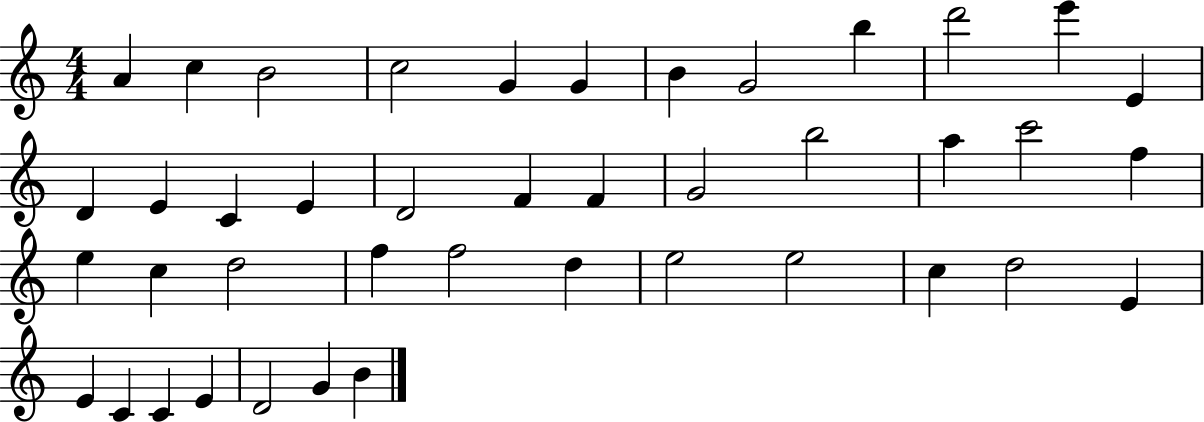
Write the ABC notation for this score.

X:1
T:
M:4/4
L:1/8
K:C
A2 c2 B4 | c4 G2 G2 | B2 G4 b2 | d'4 e'2 E2 |
D2 E2 C2 E2 | D4 F2 F2 | G4 b4 | a2 c'4 f2 |
e2 c2 d4 | f2 f4 d2 | e4 e4 | c2 d4 E2 |
E2 C2 C2 E2 | D4 G2 B2 |]